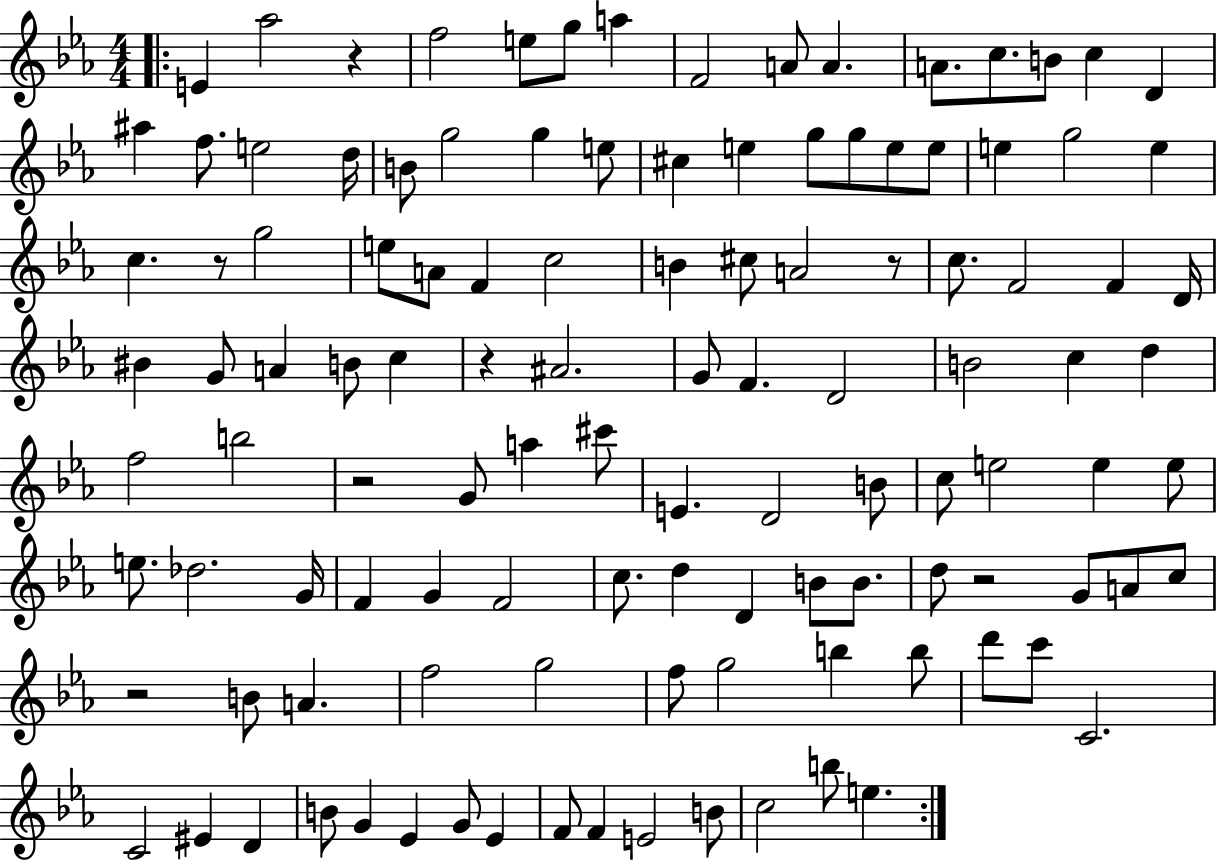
{
  \clef treble
  \numericTimeSignature
  \time 4/4
  \key ees \major
  \repeat volta 2 { \bar ".|:" e'4 aes''2 r4 | f''2 e''8 g''8 a''4 | f'2 a'8 a'4. | a'8. c''8. b'8 c''4 d'4 | \break ais''4 f''8. e''2 d''16 | b'8 g''2 g''4 e''8 | cis''4 e''4 g''8 g''8 e''8 e''8 | e''4 g''2 e''4 | \break c''4. r8 g''2 | e''8 a'8 f'4 c''2 | b'4 cis''8 a'2 r8 | c''8. f'2 f'4 d'16 | \break bis'4 g'8 a'4 b'8 c''4 | r4 ais'2. | g'8 f'4. d'2 | b'2 c''4 d''4 | \break f''2 b''2 | r2 g'8 a''4 cis'''8 | e'4. d'2 b'8 | c''8 e''2 e''4 e''8 | \break e''8. des''2. g'16 | f'4 g'4 f'2 | c''8. d''4 d'4 b'8 b'8. | d''8 r2 g'8 a'8 c''8 | \break r2 b'8 a'4. | f''2 g''2 | f''8 g''2 b''4 b''8 | d'''8 c'''8 c'2. | \break c'2 eis'4 d'4 | b'8 g'4 ees'4 g'8 ees'4 | f'8 f'4 e'2 b'8 | c''2 b''8 e''4. | \break }
}